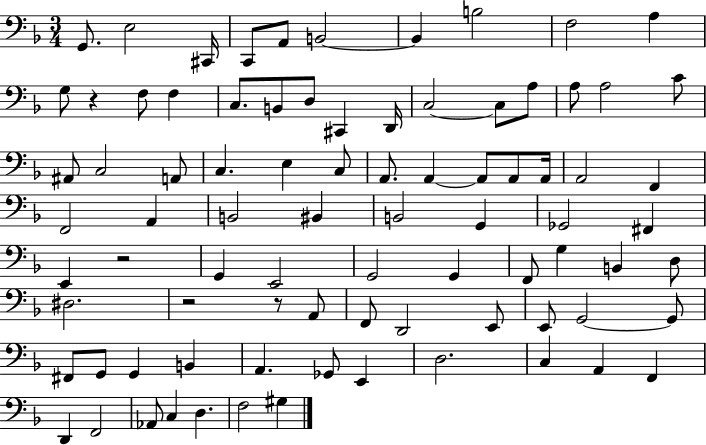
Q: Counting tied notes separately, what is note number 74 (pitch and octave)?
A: D2